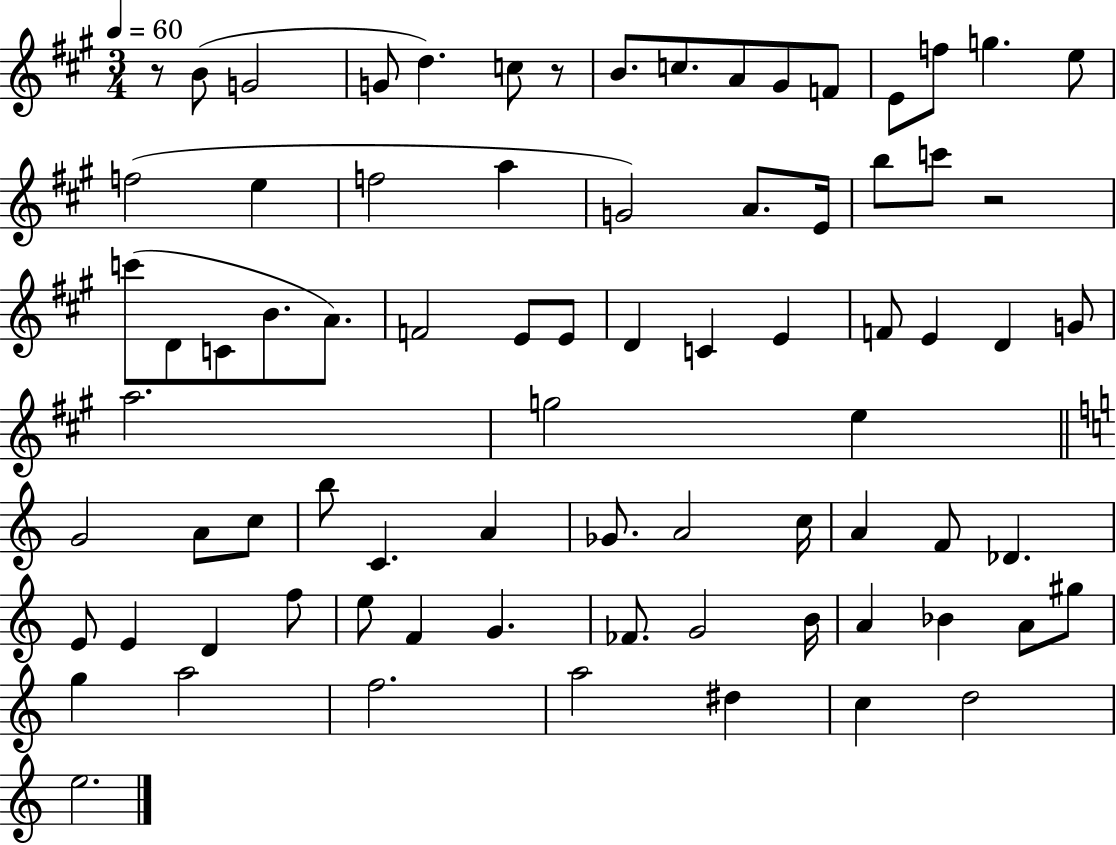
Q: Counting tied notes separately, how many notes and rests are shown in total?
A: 78